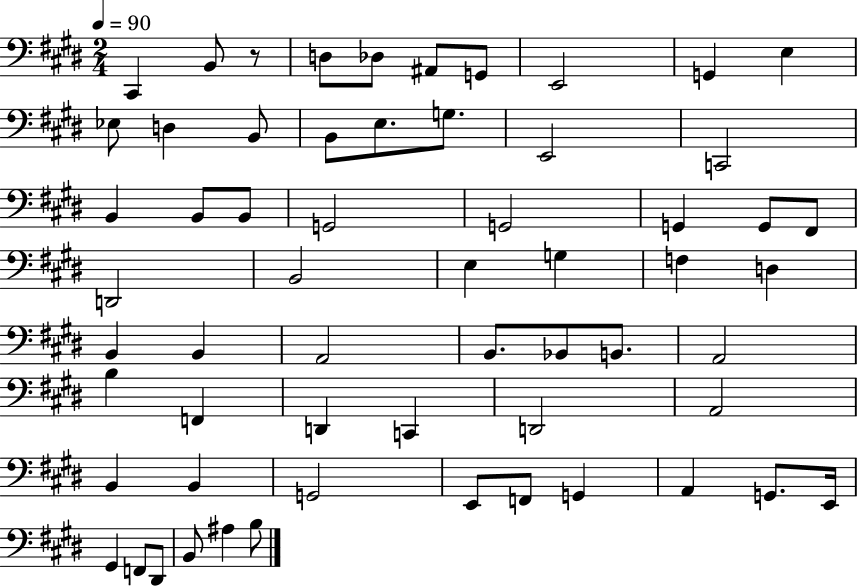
{
  \clef bass
  \numericTimeSignature
  \time 2/4
  \key e \major
  \tempo 4 = 90
  cis,4 b,8 r8 | d8 des8 ais,8 g,8 | e,2 | g,4 e4 | \break ees8 d4 b,8 | b,8 e8. g8. | e,2 | c,2 | \break b,4 b,8 b,8 | g,2 | g,2 | g,4 g,8 fis,8 | \break d,2 | b,2 | e4 g4 | f4 d4 | \break b,4 b,4 | a,2 | b,8. bes,8 b,8. | a,2 | \break b4 f,4 | d,4 c,4 | d,2 | a,2 | \break b,4 b,4 | g,2 | e,8 f,8 g,4 | a,4 g,8. e,16 | \break gis,4 f,8 dis,8 | b,8 ais4 b8 | \bar "|."
}